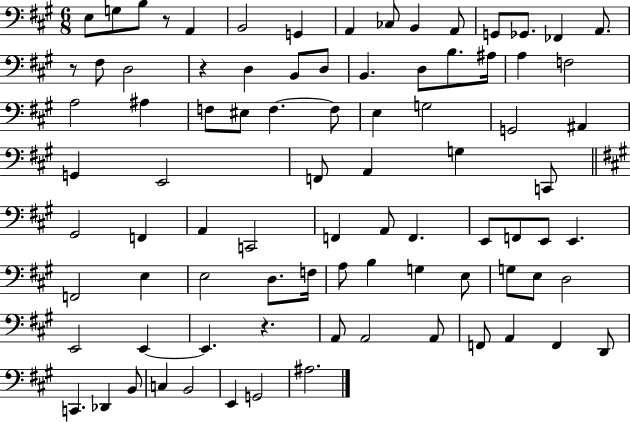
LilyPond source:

{
  \clef bass
  \numericTimeSignature
  \time 6/8
  \key a \major
  e8 g8 b8 r8 a,4 | b,2 g,4 | a,4 ces8 b,4 a,8 | g,8 ges,8. fes,4 a,8. | \break r8 fis8 d2 | r4 d4 b,8 d8 | b,4. d8 b8. ais16 | a4 f2 | \break a2 ais4 | f8 eis8 f4.~ f8 | e4 g2 | g,2 ais,4 | \break g,4 e,2 | f,8 a,4 g4 c,8 | \bar "||" \break \key a \major gis,2 f,4 | a,4 c,2 | f,4 a,8 f,4. | e,8 f,8 e,8 e,4. | \break f,2 e4 | e2 d8. f16 | a8 b4 g4 e8 | g8 e8 d2 | \break e,2 e,4~ | e,4. r4. | a,8 a,2 a,8 | f,8 a,4 f,4 d,8 | \break c,4. des,4 b,8 | c4 b,2 | e,4 g,2 | ais2. | \break \bar "|."
}